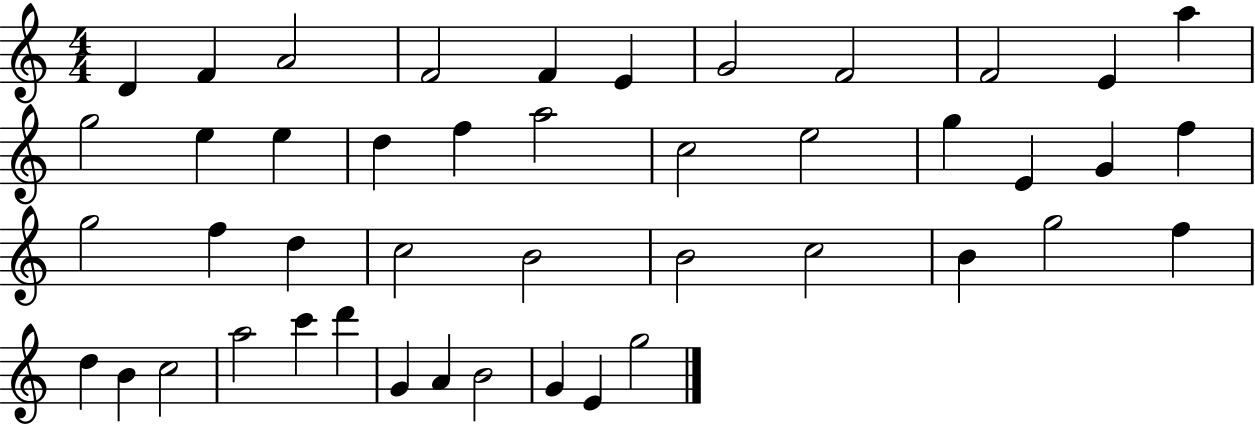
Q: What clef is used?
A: treble